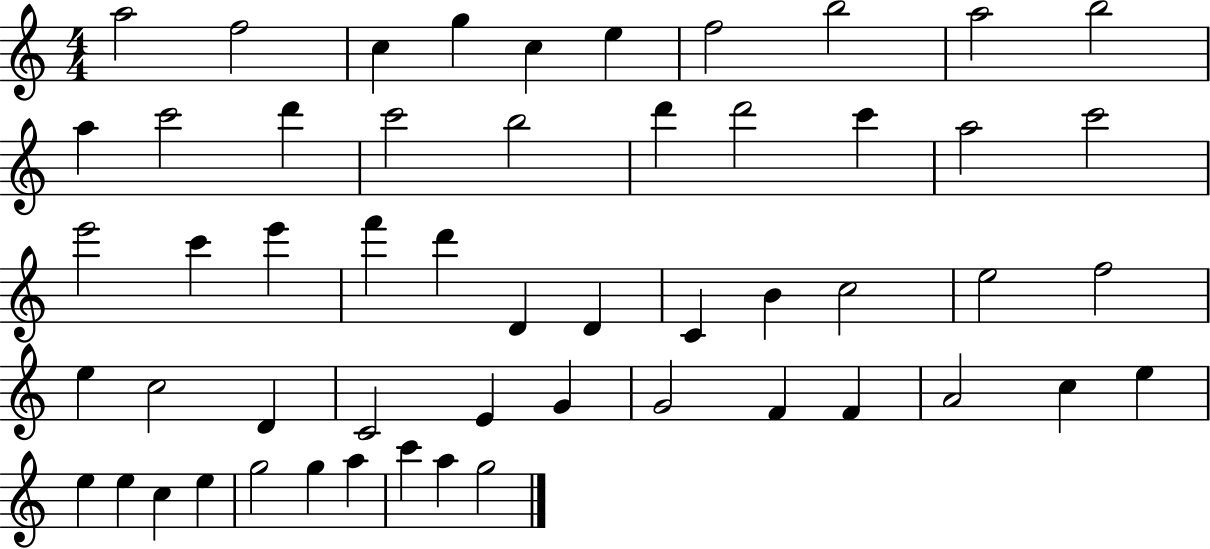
X:1
T:
M:4/4
L:1/8
K:C
a4 f4 | c2 g2 c2 e2 | f4 b4 | a4 b4 |
a2 c'4 d'2 | c'4 b4 | d'2 d'4 c'2 | a4 c'4 |
e'4 c'2 e'2 | f'2 d'2 D2 D2 | C2 B2 c4 | e4 f4 |
e2 c4 D2 | C4 E2 G2 | G4 F2 F2 | A4 c2 e2 |
e2 e2 c2 e2 | g4 g2 a2 | c'2 a2 g4 |]